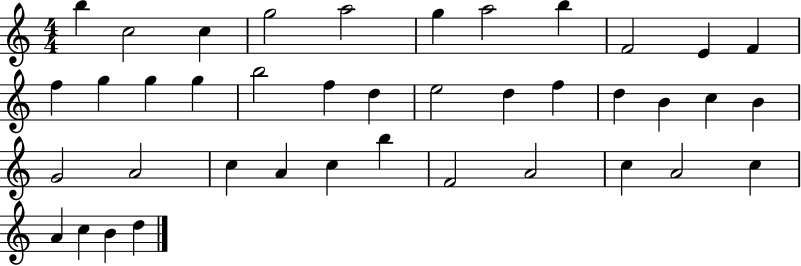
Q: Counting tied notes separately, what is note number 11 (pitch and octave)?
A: F4